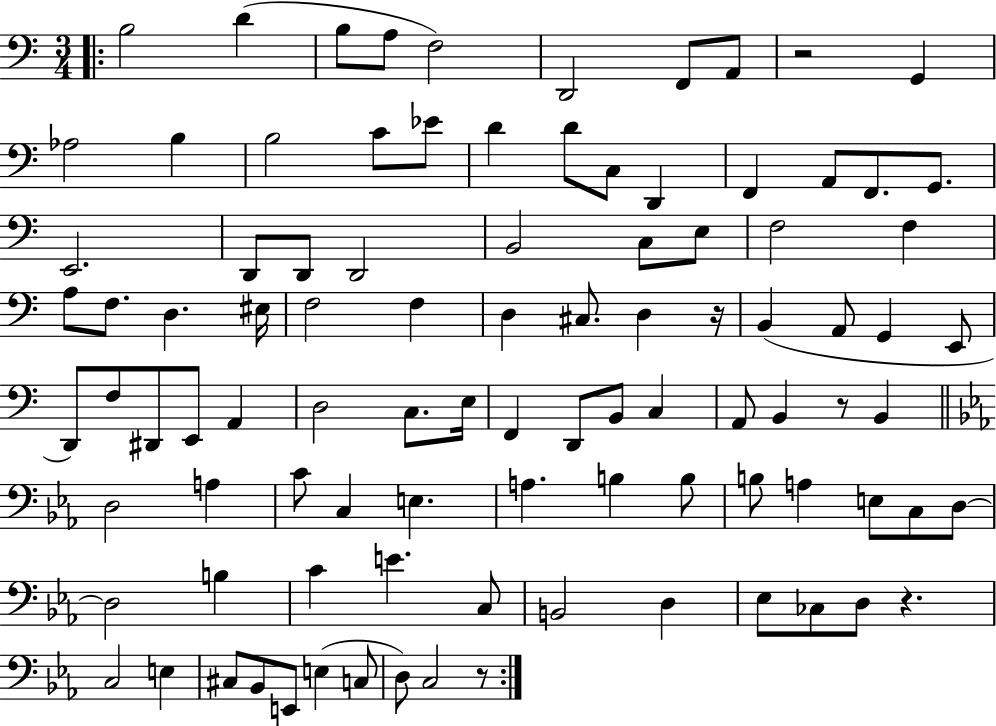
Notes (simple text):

B3/h D4/q B3/e A3/e F3/h D2/h F2/e A2/e R/h G2/q Ab3/h B3/q B3/h C4/e Eb4/e D4/q D4/e C3/e D2/q F2/q A2/e F2/e. G2/e. E2/h. D2/e D2/e D2/h B2/h C3/e E3/e F3/h F3/q A3/e F3/e. D3/q. E#3/s F3/h F3/q D3/q C#3/e. D3/q R/s B2/q A2/e G2/q E2/e D2/e F3/e D#2/e E2/e A2/q D3/h C3/e. E3/s F2/q D2/e B2/e C3/q A2/e B2/q R/e B2/q D3/h A3/q C4/e C3/q E3/q. A3/q. B3/q B3/e B3/e A3/q E3/e C3/e D3/e D3/h B3/q C4/q E4/q. C3/e B2/h D3/q Eb3/e Cb3/e D3/e R/q. C3/h E3/q C#3/e Bb2/e E2/e E3/q C3/e D3/e C3/h R/e